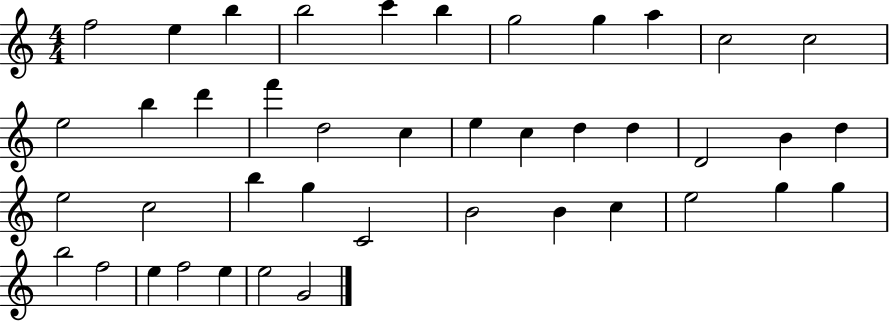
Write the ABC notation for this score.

X:1
T:
M:4/4
L:1/8
K:C
f4 e2 b2 | b4 c'2 b2 | g4 g2 a2 | c4 c4 |
e4 b2 d'2 | f'2 d4 c2 | e2 c2 d2 d2 | D4 B2 d2 |
e4 c4 | b2 g2 C4 | B4 B2 c2 | e4 g2 g2 |
b4 f4 | e2 f4 e2 | e4 G4 |]